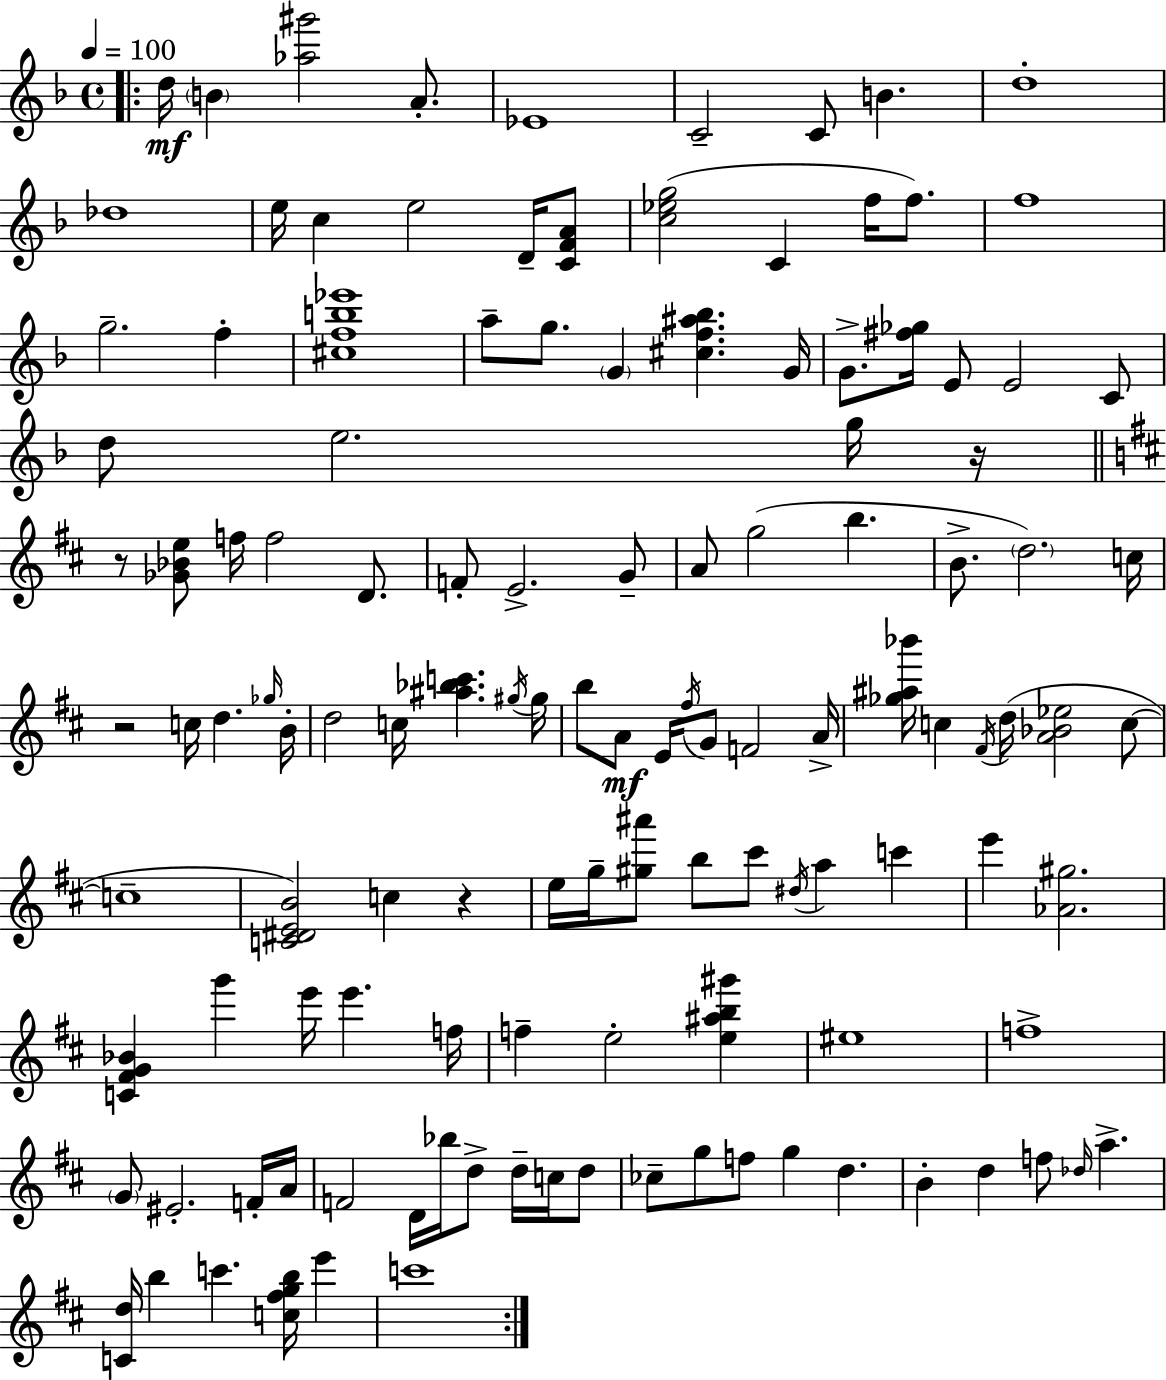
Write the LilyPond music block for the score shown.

{
  \clef treble
  \time 4/4
  \defaultTimeSignature
  \key d \minor
  \tempo 4 = 100
  \repeat volta 2 { \bar ".|:" d''16\mf \parenthesize b'4 <aes'' gis'''>2 a'8.-. | ees'1 | c'2-- c'8 b'4. | d''1-. | \break des''1 | e''16 c''4 e''2 d'16-- <c' f' a'>8 | <c'' ees'' g''>2( c'4 f''16 f''8.) | f''1 | \break g''2.-- f''4-. | <cis'' f'' b'' ees'''>1 | a''8-- g''8. \parenthesize g'4 <cis'' f'' ais'' bes''>4. g'16 | g'8.-> <fis'' ges''>16 e'8 e'2 c'8 | \break d''8 e''2. g''16 r16 | \bar "||" \break \key b \minor r8 <ges' bes' e''>8 f''16 f''2 d'8. | f'8-. e'2.-> g'8-- | a'8 g''2( b''4. | b'8.-> \parenthesize d''2.) c''16 | \break r2 c''16 d''4. \grace { ges''16 } b'16-. | d''2 c''16 <ais'' bes'' c'''>4. \acciaccatura { gis''16 } gis''16 | b''8 a'8\mf e'16 \acciaccatura { fis''16 } g'8 f'2 a'16-> | <ges'' ais'' bes'''>16 c''4 \acciaccatura { fis'16 } d''16( <a' bes' ees''>2 c''8~ | \break c''1-- | <c' dis' e' b'>2) c''4 r4 | e''16 g''16-- <gis'' ais'''>8 b''8 cis'''8 \acciaccatura { dis''16 } a''4 c'''4 | e'''4 <aes' gis''>2. | \break <c' fis' g' bes'>4 g'''4 e'''16 e'''4. f''16 | f''4-- e''2-. <e'' ais'' b'' gis'''>4 | eis''1 | f''1-> | \break \parenthesize g'8 eis'2.-. f'16-. a'16 | f'2 d'16 bes''16 d''8-> d''16-- c''16 d''8 | ces''8-- g''8 f''8 g''4 d''4. | b'4-. d''4 f''8 \grace { des''16 } a''4.-> | \break <c' d''>16 b''4 c'''4. <c'' fis'' g'' b''>16 e'''4 | c'''1 | }
}